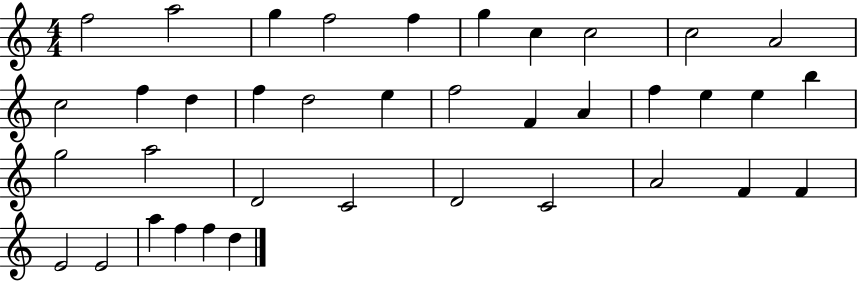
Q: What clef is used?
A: treble